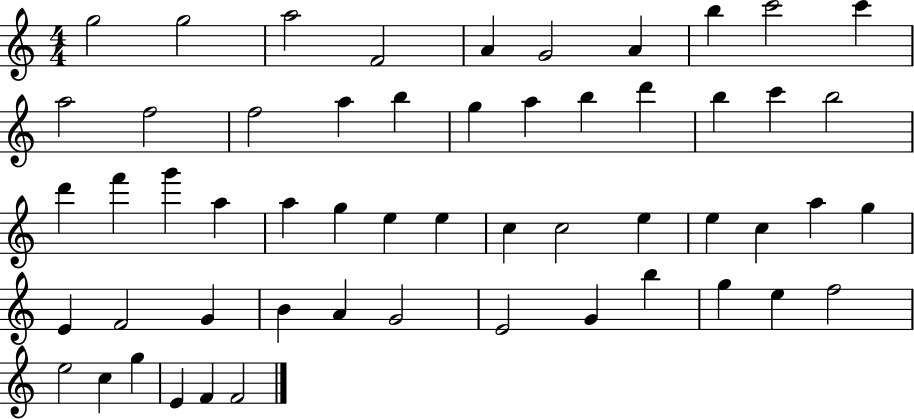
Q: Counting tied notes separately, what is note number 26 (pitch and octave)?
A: A5